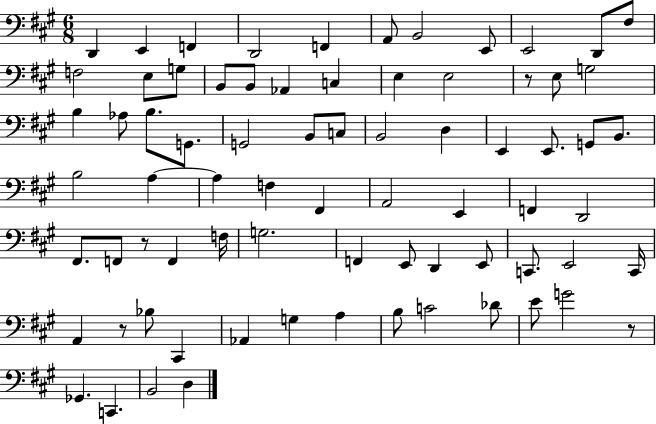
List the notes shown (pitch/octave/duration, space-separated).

D2/q E2/q F2/q D2/h F2/q A2/e B2/h E2/e E2/h D2/e F#3/e F3/h E3/e G3/e B2/e B2/e Ab2/q C3/q E3/q E3/h R/e E3/e G3/h B3/q Ab3/e B3/e. G2/e. G2/h B2/e C3/e B2/h D3/q E2/q E2/e. G2/e B2/e. B3/h A3/q A3/q F3/q F#2/q A2/h E2/q F2/q D2/h F#2/e. F2/e R/e F2/q F3/s G3/h. F2/q E2/e D2/q E2/e C2/e. E2/h C2/s A2/q R/e Bb3/e C#2/q Ab2/q G3/q A3/q B3/e C4/h Db4/e E4/e G4/h R/e Gb2/q. C2/q. B2/h D3/q